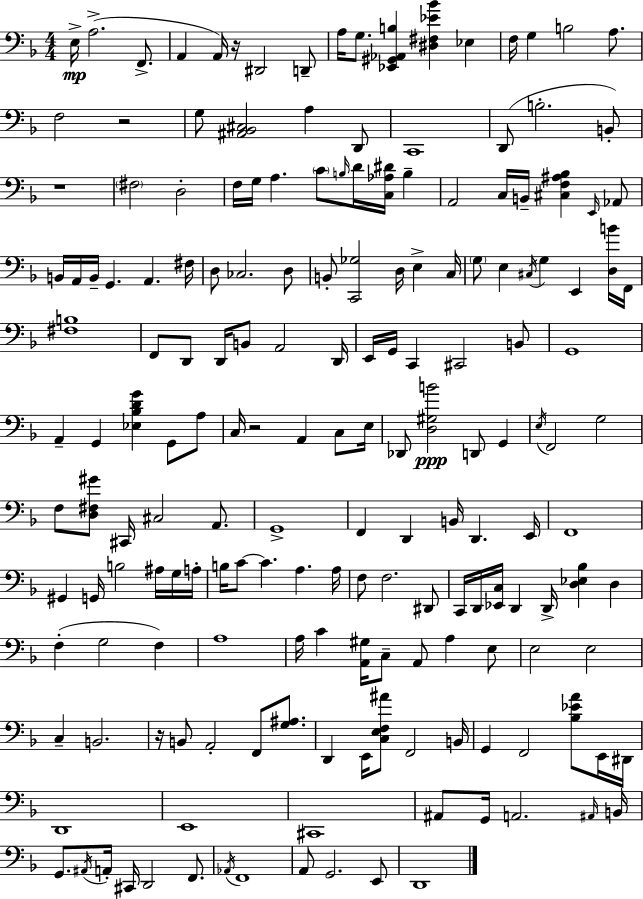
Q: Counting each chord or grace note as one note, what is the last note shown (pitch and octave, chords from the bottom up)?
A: D2